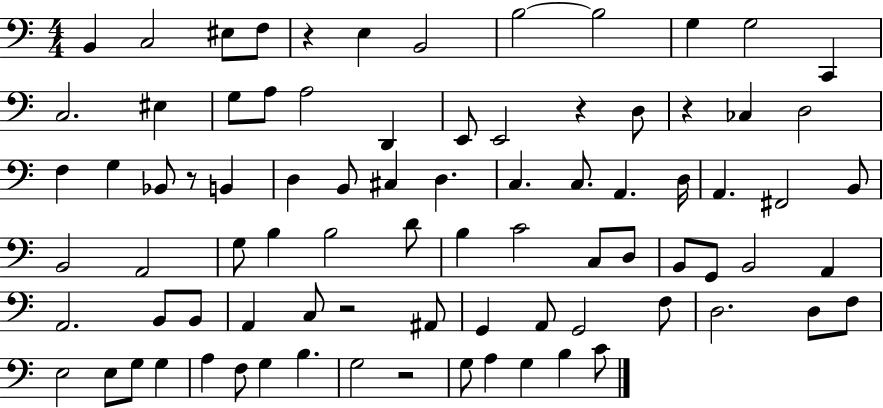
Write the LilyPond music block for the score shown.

{
  \clef bass
  \numericTimeSignature
  \time 4/4
  \key c \major
  b,4 c2 eis8 f8 | r4 e4 b,2 | b2~ b2 | g4 g2 c,4 | \break c2. eis4 | g8 a8 a2 d,4 | e,8 e,2 r4 d8 | r4 ces4 d2 | \break f4 g4 bes,8 r8 b,4 | d4 b,8 cis4 d4. | c4. c8. a,4. d16 | a,4. fis,2 b,8 | \break b,2 a,2 | g8 b4 b2 d'8 | b4 c'2 c8 d8 | b,8 g,8 b,2 a,4 | \break a,2. b,8 b,8 | a,4 c8 r2 ais,8 | g,4 a,8 g,2 f8 | d2. d8 f8 | \break e2 e8 g8 g4 | a4 f8 g4 b4. | g2 r2 | g8 a4 g4 b4 c'8 | \break \bar "|."
}